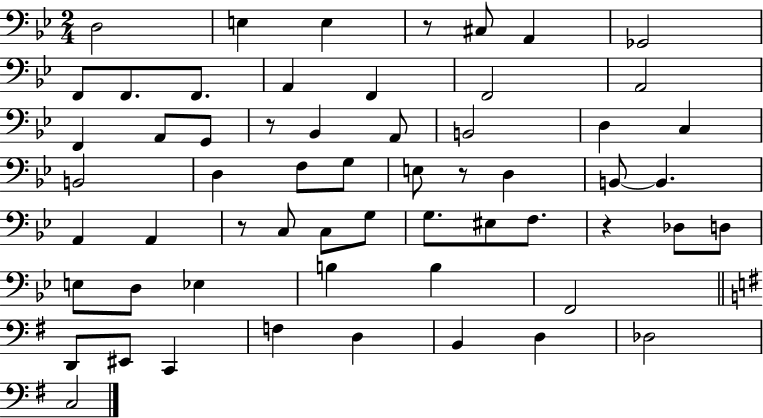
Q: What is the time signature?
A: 2/4